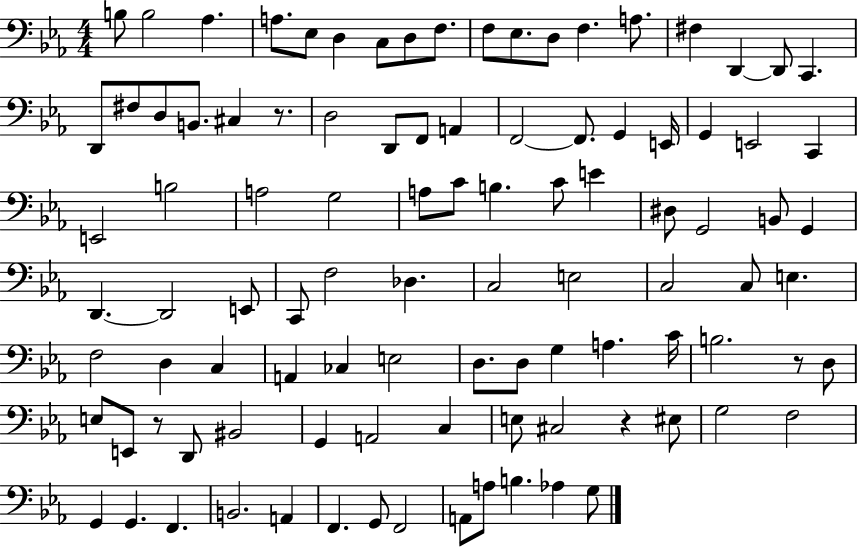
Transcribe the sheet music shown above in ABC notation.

X:1
T:
M:4/4
L:1/8
K:Eb clef=bass
=B, =B,4 A,3 | =A,3/2 E, D,2 C, D, F,3/2 | F, E,3/2 D, F,3 =A,3/2 | ^F,2 D,,2- D,, C,,3 |
D,, ^F, D, =B,,3/2 ^C,2 z3/2 | D,4 D,, F,, =A,,2 | F,,4- F,,3/2 G,,2 =E,,/2 | G,,2 =E,,4 C,,2 |
=E,,4 =B,4 | =A,4 G,4 | =A, C =B,3 C =E2 | ^D, G,,4 =B,, G,,2 |
D,,3- D,,4 =E,, | C,, F,4 _D,3 | C,4 =E,4 | C,4 C, =E,3 |
F,4 D,2 C,2 | =A,,2 _C,2 =E,4 | D,3/2 D, G,2 =A,3 C/2 | =B,6 z D, |
=E, =E,, z D,, ^B,,4 | G,,2 =A,,4 C,2 | =E, ^C,4 z2 ^E, | G,4 F,4 |
G,,2 G,,3 F,,3 | =B,,6 =A,,2 | F,,3 G,, F,,4 | =A,, =A, =B,3 _A,2 G, |]